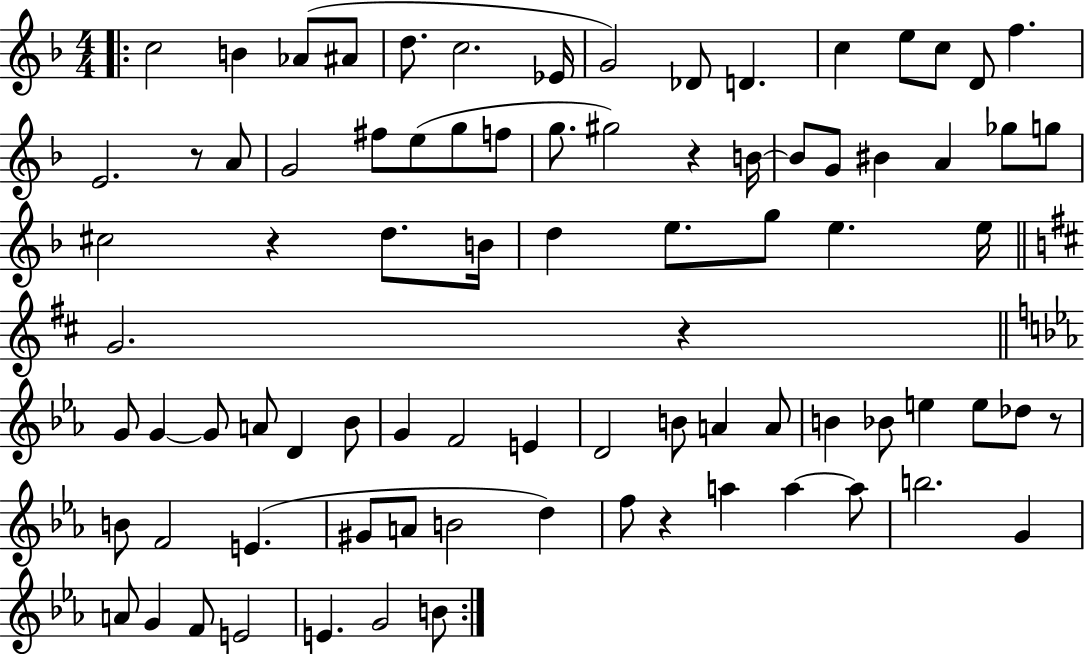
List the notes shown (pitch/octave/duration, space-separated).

C5/h B4/q Ab4/e A#4/e D5/e. C5/h. Eb4/s G4/h Db4/e D4/q. C5/q E5/e C5/e D4/e F5/q. E4/h. R/e A4/e G4/h F#5/e E5/e G5/e F5/e G5/e. G#5/h R/q B4/s B4/e G4/e B#4/q A4/q Gb5/e G5/e C#5/h R/q D5/e. B4/s D5/q E5/e. G5/e E5/q. E5/s G4/h. R/q G4/e G4/q G4/e A4/e D4/q Bb4/e G4/q F4/h E4/q D4/h B4/e A4/q A4/e B4/q Bb4/e E5/q E5/e Db5/e R/e B4/e F4/h E4/q. G#4/e A4/e B4/h D5/q F5/e R/q A5/q A5/q A5/e B5/h. G4/q A4/e G4/q F4/e E4/h E4/q. G4/h B4/e